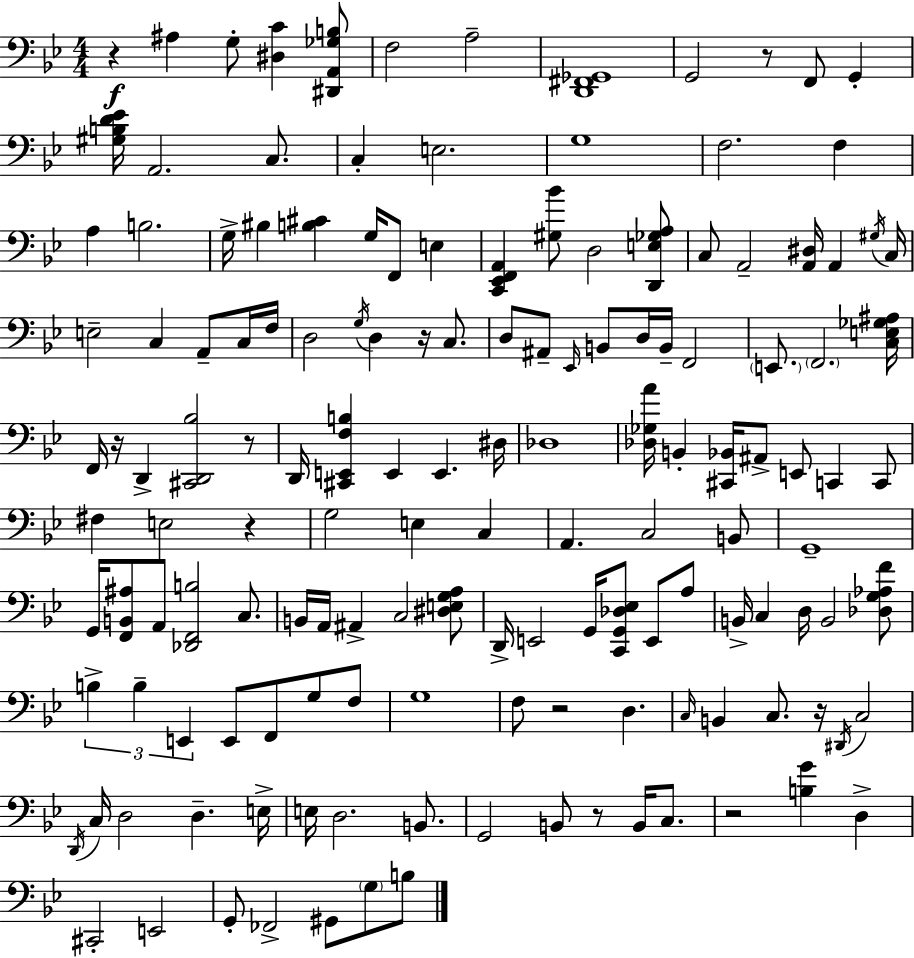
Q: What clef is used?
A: bass